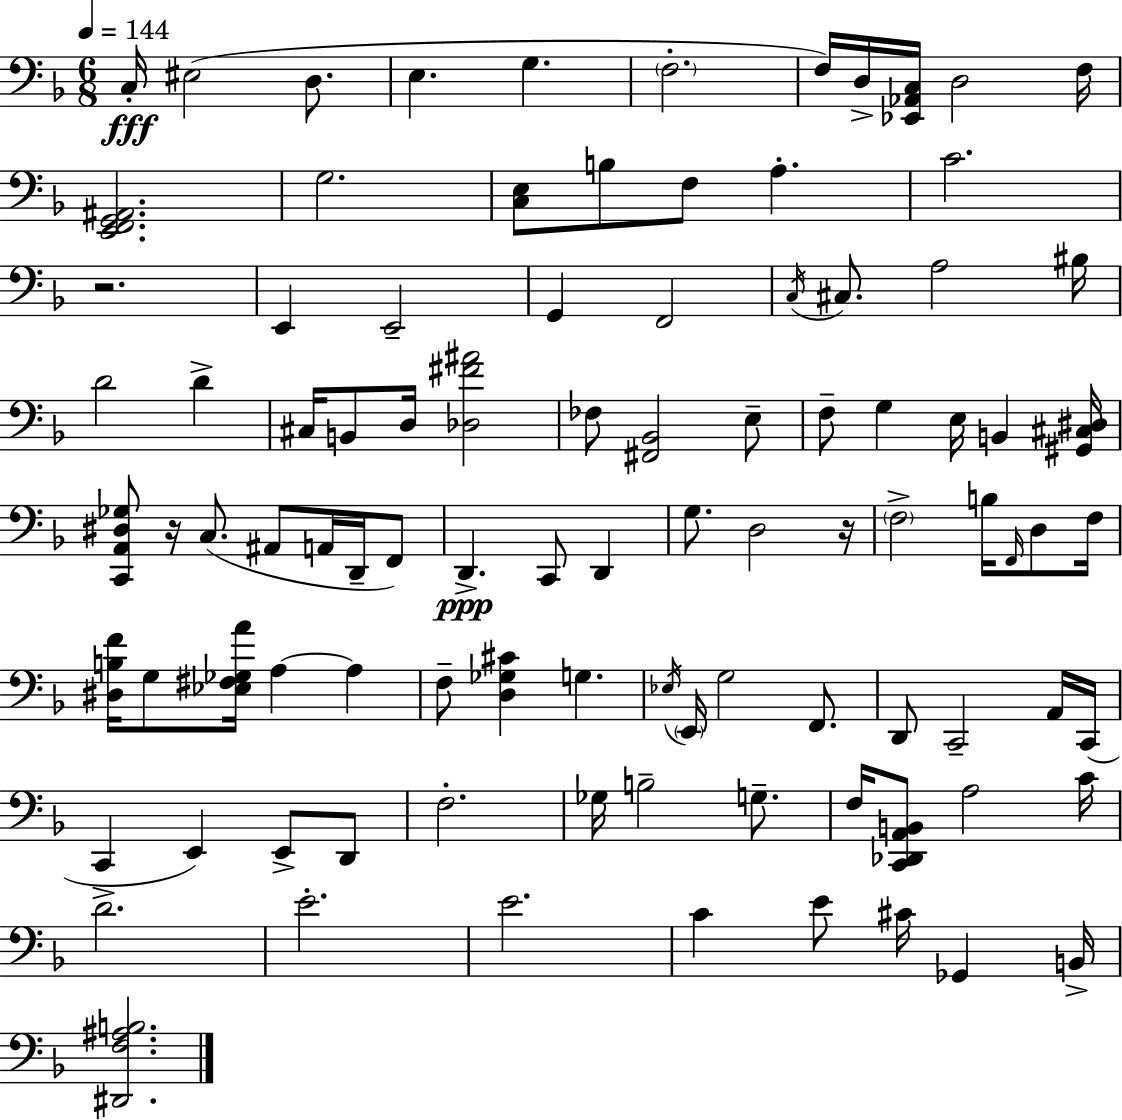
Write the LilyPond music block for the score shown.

{
  \clef bass
  \numericTimeSignature
  \time 6/8
  \key f \major
  \tempo 4 = 144
  c16-.\fff eis2( d8. | e4. g4. | \parenthesize f2.-. | f16) d16-> <ees, aes, c>16 d2 f16 | \break <e, f, g, ais,>2. | g2. | <c e>8 b8 f8 a4.-. | c'2. | \break r2. | e,4 e,2-- | g,4 f,2 | \acciaccatura { c16 } cis8. a2 bis16 | \break d'2 d'4-> | cis16 b,8 d16 <des fis' ais'>2 | fes8 <fis, bes,>2 e8-- | f8-- g4 e16 b,4 <gis, cis dis>16 | \break <c, a, dis ges>8 r16 c8.( ais,8 a,16 d,16-- f,8) | d,4.->\ppp c,8 d,4 | g8. d2 r16 | \parenthesize f2-> b16 \grace { f,16 } d8 f16 | \break <dis b f'>16 g8 <ees fis ges a'>16 a4~ a4 | f8-- <d ges cis'>4 g4. | \acciaccatura { ees16 } \parenthesize e,16 g2 f,8. | d,8 c,2-- a,16 c,16( | \break c,4 e,4) e,8-> d,8 | f2.-. | ges16 b2-- g8.-- | f16 <c, des, a, b,>8 a2 c'16 | \break d'2.-> | e'2.-. | e'2. | c'4 e'8 cis'16 ges,4 b,16-> | \break <dis, f ais b>2. | \bar "|."
}